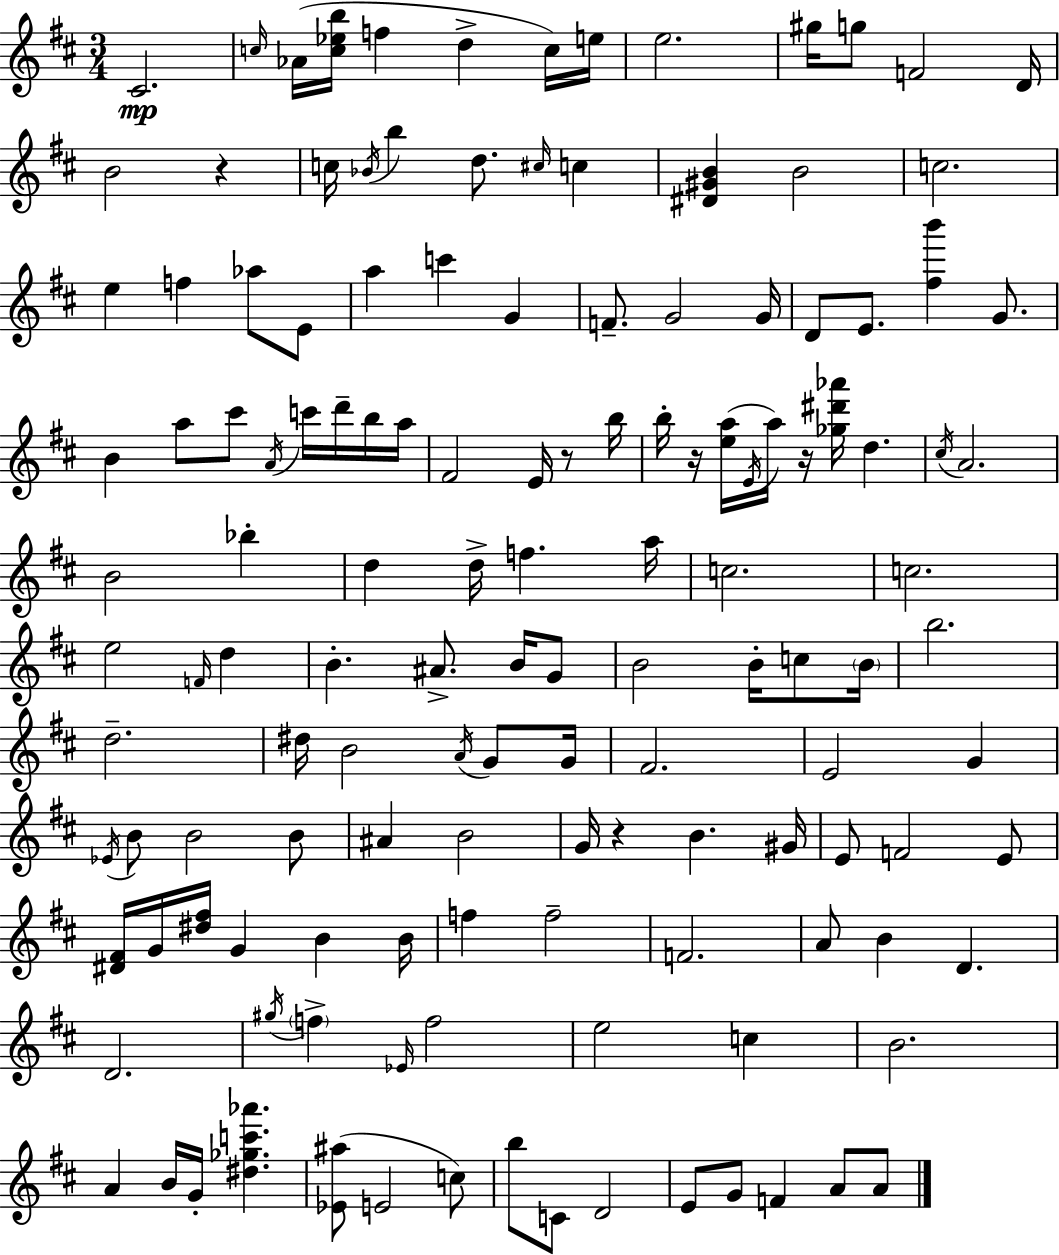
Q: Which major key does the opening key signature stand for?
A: D major